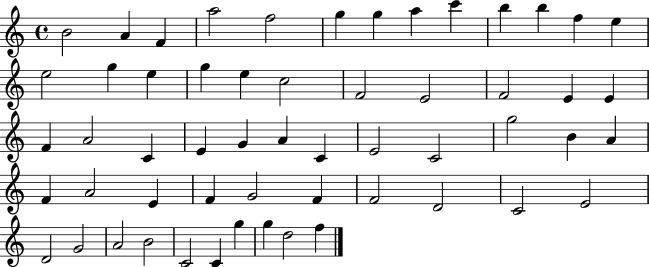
{
  \clef treble
  \time 4/4
  \defaultTimeSignature
  \key c \major
  b'2 a'4 f'4 | a''2 f''2 | g''4 g''4 a''4 c'''4 | b''4 b''4 f''4 e''4 | \break e''2 g''4 e''4 | g''4 e''4 c''2 | f'2 e'2 | f'2 e'4 e'4 | \break f'4 a'2 c'4 | e'4 g'4 a'4 c'4 | e'2 c'2 | g''2 b'4 a'4 | \break f'4 a'2 e'4 | f'4 g'2 f'4 | f'2 d'2 | c'2 e'2 | \break d'2 g'2 | a'2 b'2 | c'2 c'4 g''4 | g''4 d''2 f''4 | \break \bar "|."
}